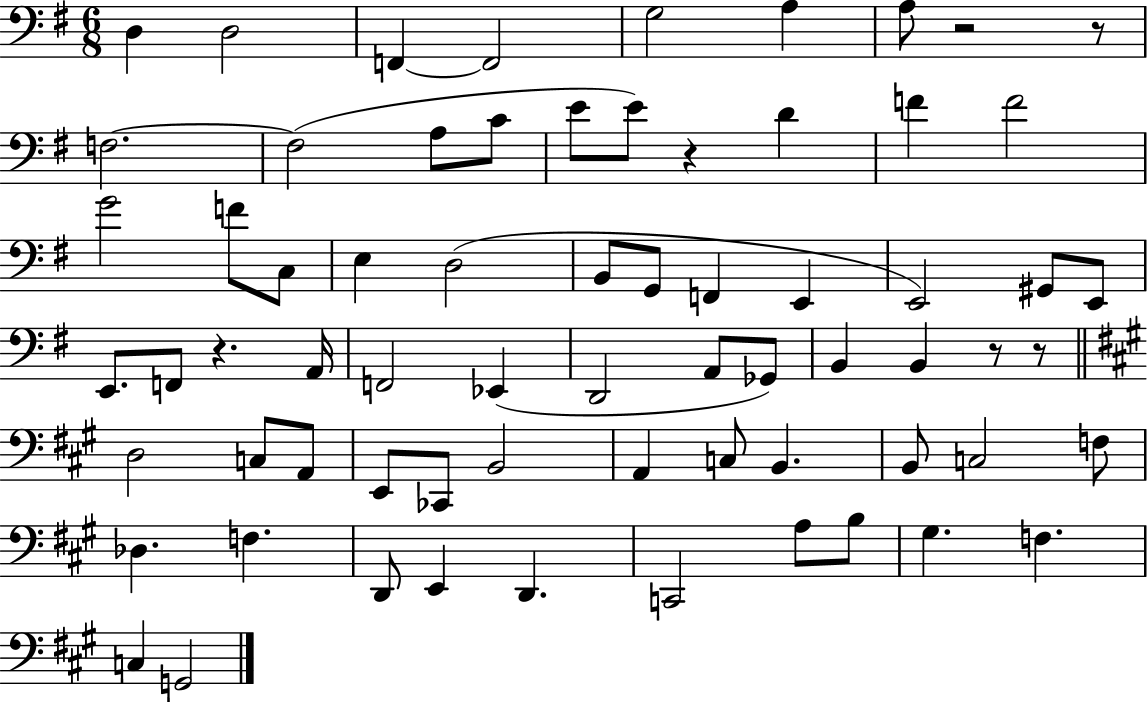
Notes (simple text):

D3/q D3/h F2/q F2/h G3/h A3/q A3/e R/h R/e F3/h. F3/h A3/e C4/e E4/e E4/e R/q D4/q F4/q F4/h G4/h F4/e C3/e E3/q D3/h B2/e G2/e F2/q E2/q E2/h G#2/e E2/e E2/e. F2/e R/q. A2/s F2/h Eb2/q D2/h A2/e Gb2/e B2/q B2/q R/e R/e D3/h C3/e A2/e E2/e Cb2/e B2/h A2/q C3/e B2/q. B2/e C3/h F3/e Db3/q. F3/q. D2/e E2/q D2/q. C2/h A3/e B3/e G#3/q. F3/q. C3/q G2/h